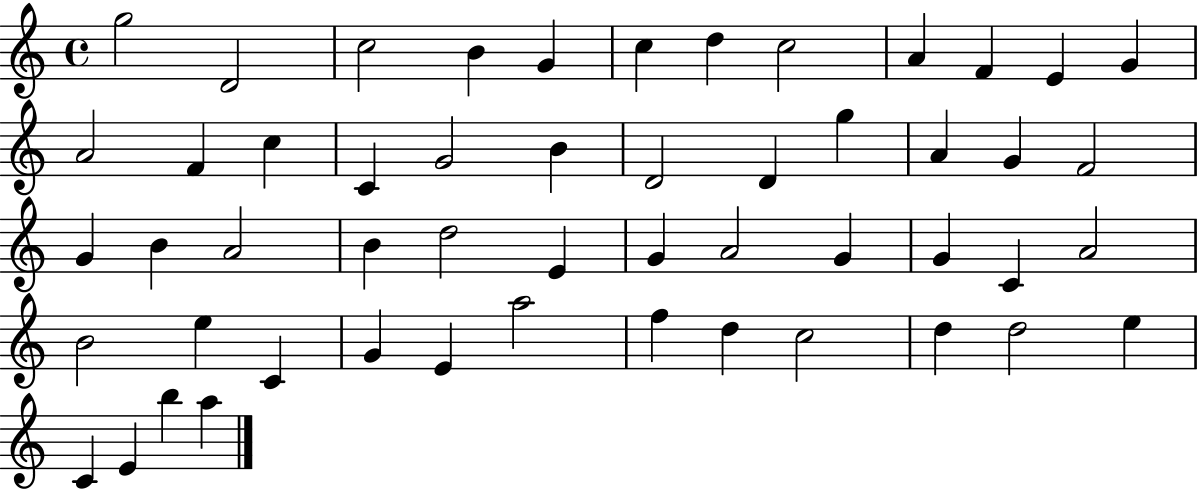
X:1
T:
M:C
L:1/8
K:C
g4 D4 | c4 B2 G2 | c2 d2 c4 | A2 F2 E2 G2 |
A4 F2 c2 | C2 G4 B2 | D4 D2 g2 | A2 G2 F4 |
G2 B2 A4 | B2 d4 E2 | G2 A4 G2 | G2 C2 A4 |
B4 e2 C2 | G2 E2 a4 | f2 d2 c4 | d2 d4 e2 |
C2 E2 b2 a2 |]